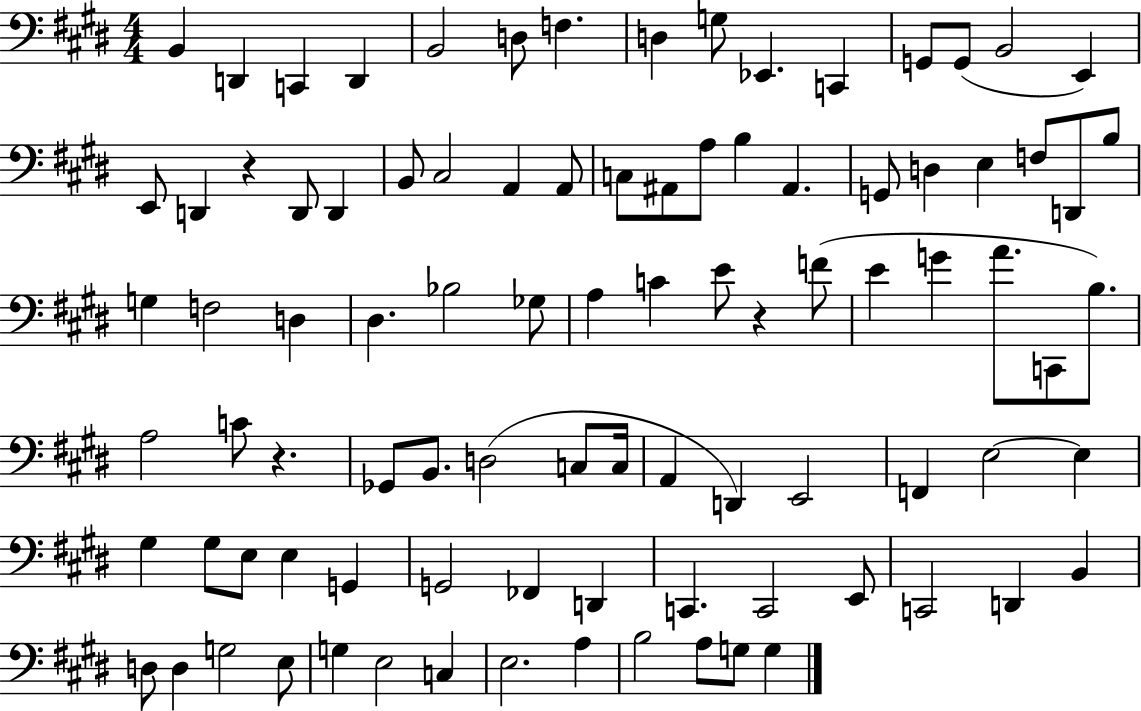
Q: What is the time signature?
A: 4/4